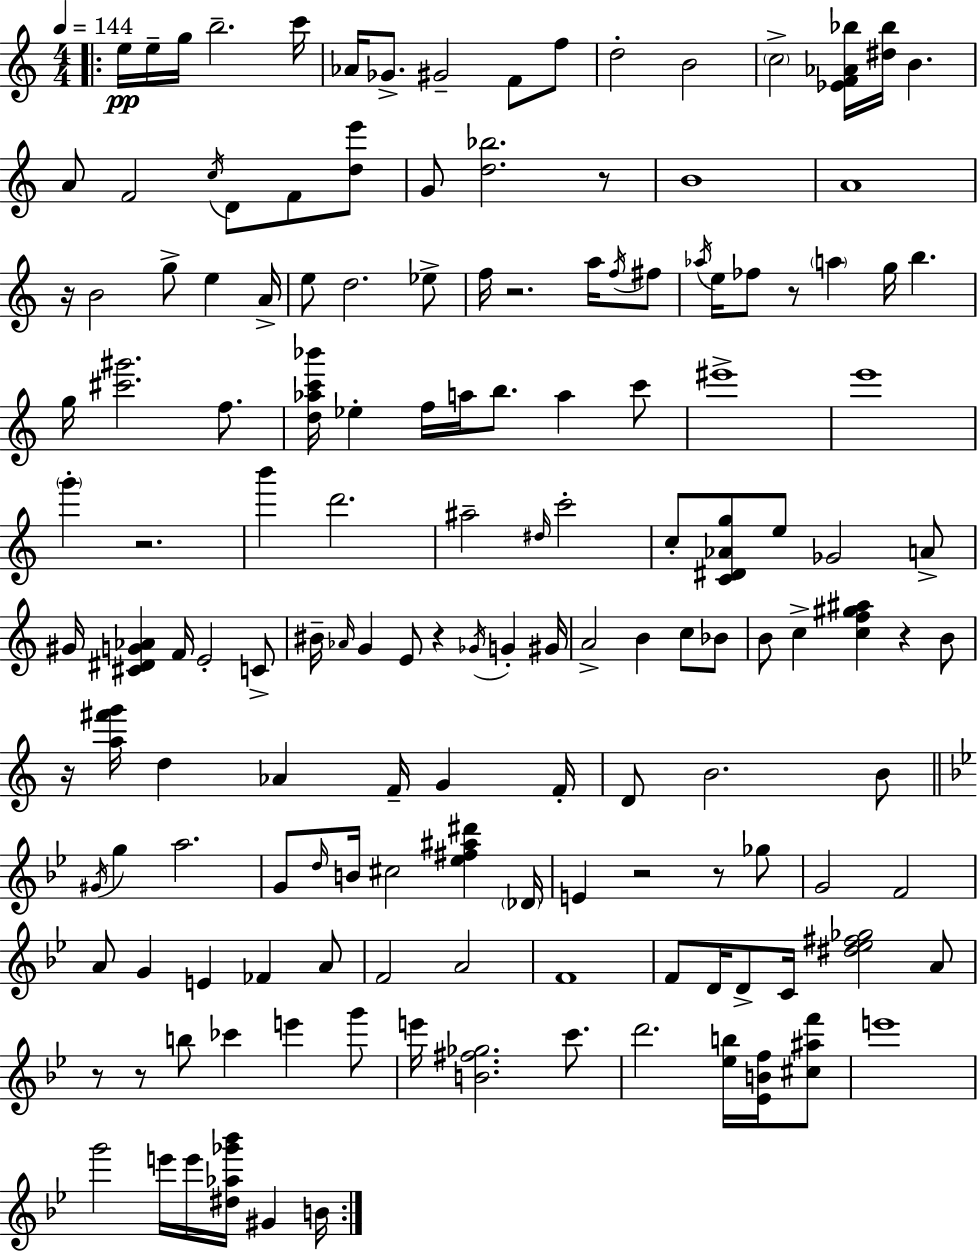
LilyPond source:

{
  \clef treble
  \numericTimeSignature
  \time 4/4
  \key c \major
  \tempo 4 = 144
  \repeat volta 2 { \bar ".|:" e''16\pp e''16-- g''16 b''2.-- c'''16 | aes'16 ges'8.-> gis'2-- f'8 f''8 | d''2-. b'2 | \parenthesize c''2-> <ees' f' aes' bes''>16 <dis'' bes''>16 b'4. | \break a'8 f'2 \acciaccatura { c''16 } d'8 f'8 <d'' e'''>8 | g'8 <d'' bes''>2. r8 | b'1 | a'1 | \break r16 b'2 g''8-> e''4 a'16-> | e''8 d''2. ees''8-> | f''16 r2. a''16 \acciaccatura { f''16 } fis''8 | \acciaccatura { aes''16 } e''16 fes''8 r8 \parenthesize a''4 g''16 b''4. | \break g''16 <cis''' gis'''>2. f''8. | <d'' aes'' c''' bes'''>16 ees''4-. f''16 a''16 b''8. a''4 c'''8 | eis'''1-> | e'''1 | \break \parenthesize g'''4-. r2. | b'''4 d'''2. | ais''2-- \grace { dis''16 } c'''2-. | c''8-. <c' dis' aes' g''>8 e''8 ges'2 a'8-> | \break gis'16 <cis' dis' g' aes'>4 f'16 e'2-. c'8-> | bis'16-- \grace { aes'16 } g'4 e'8 r4 \acciaccatura { ges'16 } g'4-. gis'16 | a'2-> b'4 c''8 bes'8 | b'8 c''4-> <c'' f'' gis'' ais''>4 r4 b'8 | \break r16 <a'' fis''' g'''>16 d''4 aes'4 f'16-- g'4 f'16-. | d'8 b'2. b'8 | \bar "||" \break \key bes \major \acciaccatura { gis'16 } g''4 a''2. | g'8 \grace { d''16 } b'16 cis''2 <ees'' fis'' ais'' dis'''>4 \parenthesize des'16 | e'4 r2 r8 ges''8 | g'2 f'2 | \break a'8 g'4 e'4 fes'4 a'8 | f'2 a'2 | f'1 | f'8 d'16 d'8-> c'16 <dis'' ees'' fis'' ges''>2 a'8 | \break r8 r8 b''8 ces'''4 e'''4 g'''8 | e'''16 <b' fis'' ges''>2. c'''8. | d'''2. <ees'' b''>16 <ees' b' f''>16 <cis'' ais'' f'''>8 | e'''1 | \break g'''2 e'''16 e'''16 <dis'' aes'' ges''' bes'''>16 gis'4 b'16 | }
}